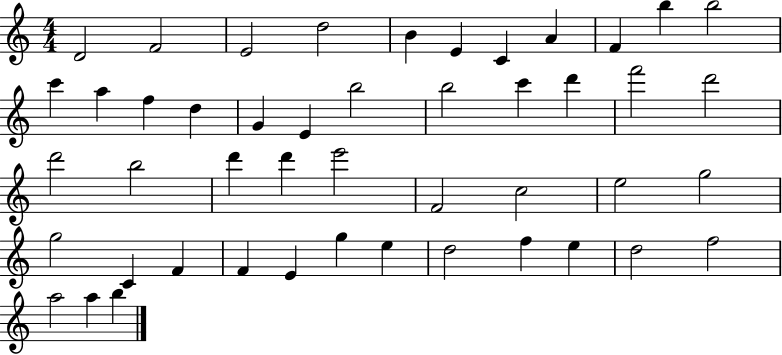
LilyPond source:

{
  \clef treble
  \numericTimeSignature
  \time 4/4
  \key c \major
  d'2 f'2 | e'2 d''2 | b'4 e'4 c'4 a'4 | f'4 b''4 b''2 | \break c'''4 a''4 f''4 d''4 | g'4 e'4 b''2 | b''2 c'''4 d'''4 | f'''2 d'''2 | \break d'''2 b''2 | d'''4 d'''4 e'''2 | f'2 c''2 | e''2 g''2 | \break g''2 c'4 f'4 | f'4 e'4 g''4 e''4 | d''2 f''4 e''4 | d''2 f''2 | \break a''2 a''4 b''4 | \bar "|."
}